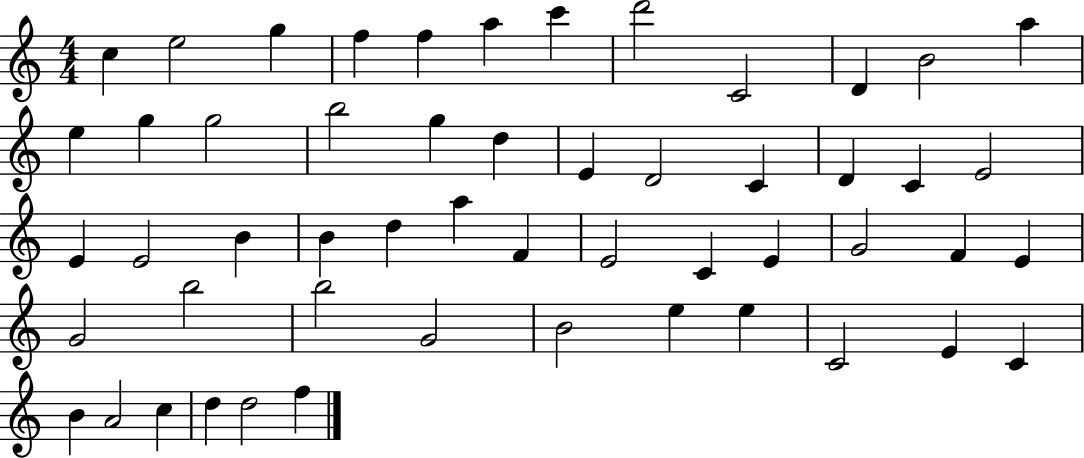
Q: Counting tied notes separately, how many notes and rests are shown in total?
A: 53